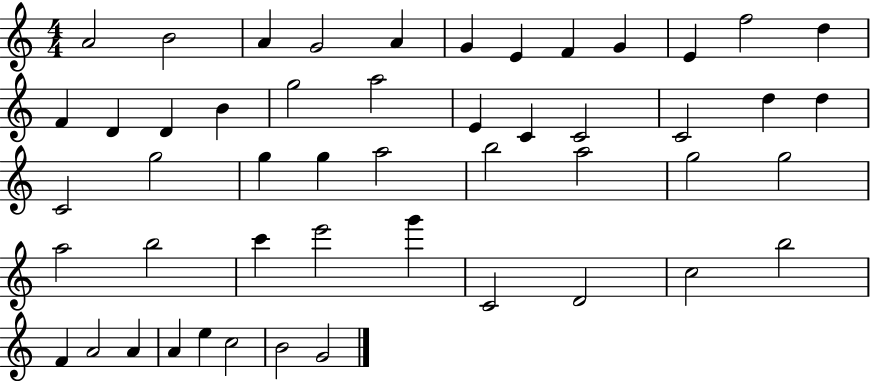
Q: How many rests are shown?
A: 0